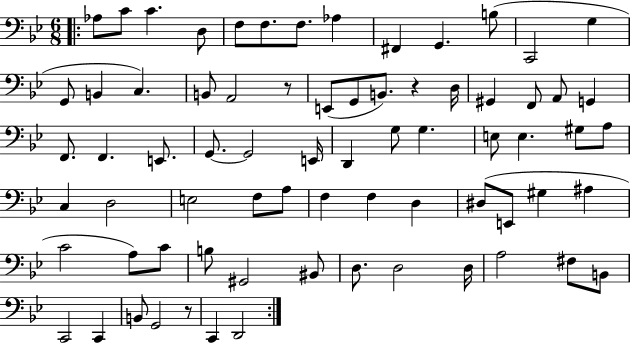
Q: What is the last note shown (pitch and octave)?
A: D2